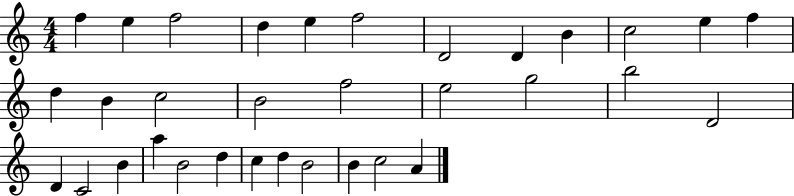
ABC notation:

X:1
T:
M:4/4
L:1/8
K:C
f2 e2 f4 | d2 e2 f4 | D4 D2 B2 | c4 e2 f2 |
d2 B2 c4 | B4 f4 | e4 g4 | b4 D4 |
D2 C4 B2 | a2 B4 d2 | c2 d2 B4 | B2 c4 A2 |]